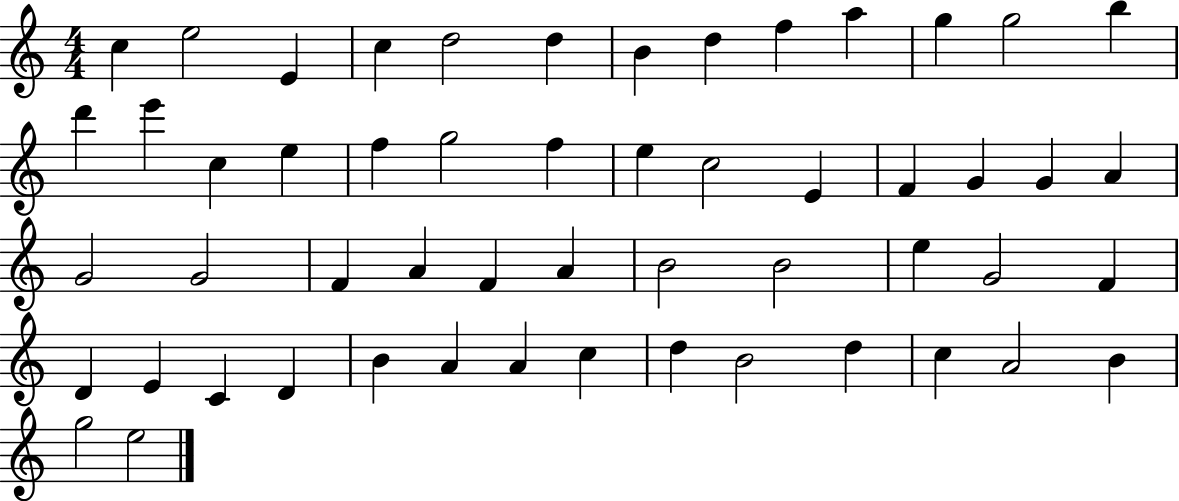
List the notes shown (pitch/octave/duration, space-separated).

C5/q E5/h E4/q C5/q D5/h D5/q B4/q D5/q F5/q A5/q G5/q G5/h B5/q D6/q E6/q C5/q E5/q F5/q G5/h F5/q E5/q C5/h E4/q F4/q G4/q G4/q A4/q G4/h G4/h F4/q A4/q F4/q A4/q B4/h B4/h E5/q G4/h F4/q D4/q E4/q C4/q D4/q B4/q A4/q A4/q C5/q D5/q B4/h D5/q C5/q A4/h B4/q G5/h E5/h